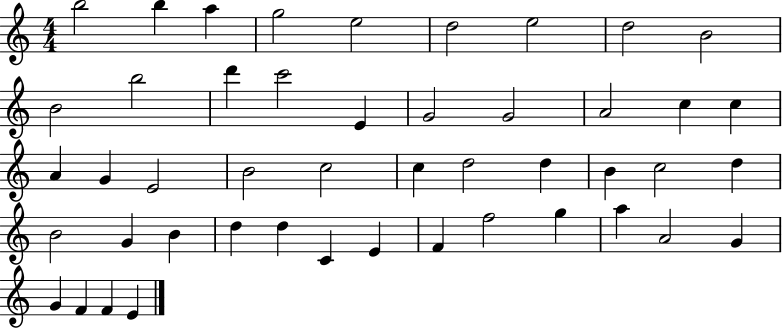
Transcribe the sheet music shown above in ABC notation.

X:1
T:
M:4/4
L:1/8
K:C
b4 b2 a2 | g4 e4 | d4 e4 | d4 B4 |
B4 b4 | d'2 c'4 E2 | G4 G4 | A4 c2 c2 |
A2 G2 E4 | B4 c4 | c2 d4 d2 | B2 c4 d2 |
B4 G2 B2 | d2 d2 C2 E2 | F2 f4 g2 | a2 A4 G2 |
G2 F2 F2 E2 |]